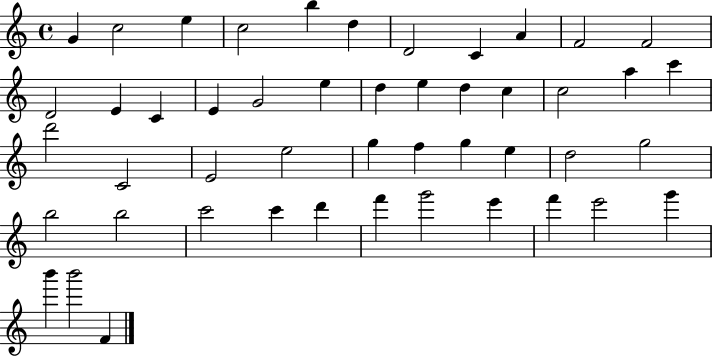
{
  \clef treble
  \time 4/4
  \defaultTimeSignature
  \key c \major
  g'4 c''2 e''4 | c''2 b''4 d''4 | d'2 c'4 a'4 | f'2 f'2 | \break d'2 e'4 c'4 | e'4 g'2 e''4 | d''4 e''4 d''4 c''4 | c''2 a''4 c'''4 | \break d'''2 c'2 | e'2 e''2 | g''4 f''4 g''4 e''4 | d''2 g''2 | \break b''2 b''2 | c'''2 c'''4 d'''4 | f'''4 g'''2 e'''4 | f'''4 e'''2 g'''4 | \break b'''4 b'''2 f'4 | \bar "|."
}